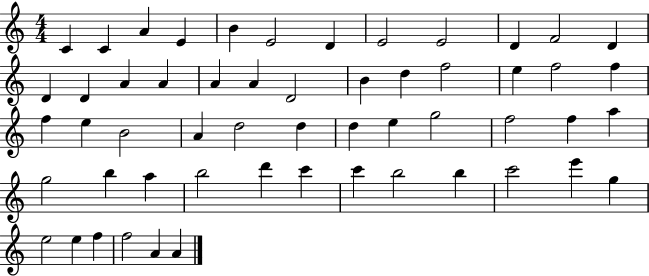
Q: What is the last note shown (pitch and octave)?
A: A4